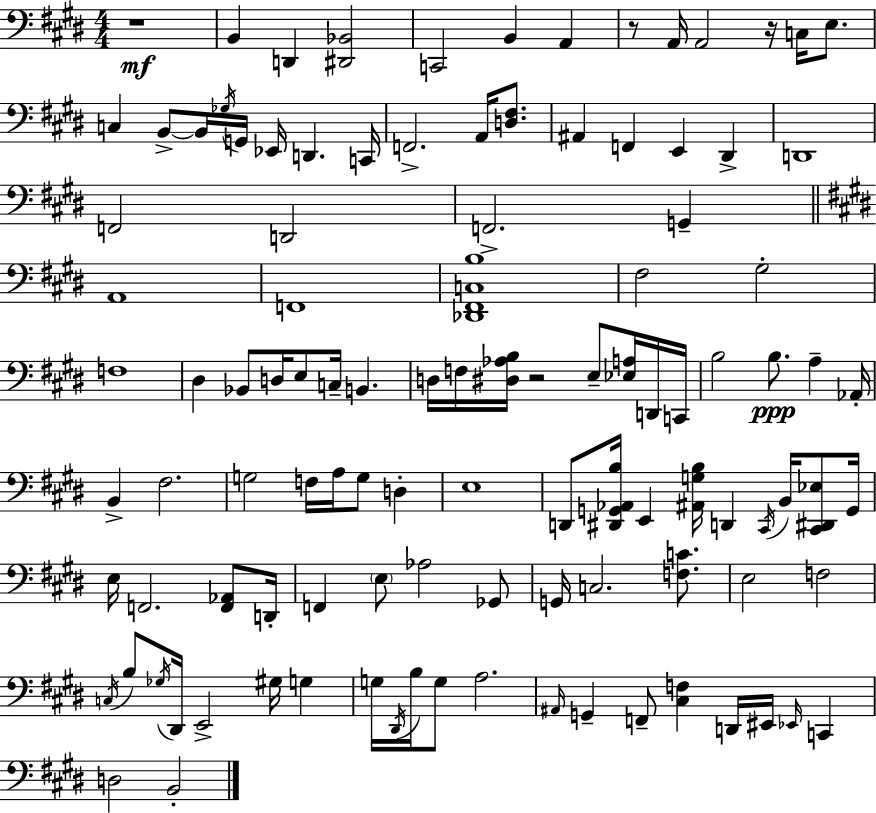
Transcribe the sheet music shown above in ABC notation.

X:1
T:
M:4/4
L:1/8
K:E clef=bass
!mf!z8 | B,,2 =D,,2 [^D,,_B,,]4 | =C,,4 B,,2 A,,2 | z A,,/2 A,,4 z/2 =C,/2 E,3/2 |
=C,2 !accent!B,,- B,,/2 {/_G,/2} =G,,/2 _E,,/2 =D,,3 =C,,/2 | !accent!=F,,6 A,,/2 [=D,^F,]3/2 | ^A,,2 =F,,2 E,,2 !accent!D,,2 | =D,,8 |
=F,,4 =D,,4 | !accent!=F,,6 !tenuto!=G,,2 ||
K:E clef=bass
A,,8 | =F,,8 | [_D,,F,,=C,B,]8 | F,4 .G,4 |
=F,8 | D,2 _B,, =D,/2 E, !tenuto!=C,/2 =B,,3 | =D,/2 =F,/2 [^D,_A,B,]/2 z4 !tenuto!E, [_E,=A,]/2 =D,,/2 =C,,/2 | B,4 !ppp!B,3/2 !tenuto!A,2 ._A,,/2 |
!accent!B,,2 F,6 | =G,4 =F,/2 A,/2 =G, .=D,2 | E,8 | =D,, [^D,,=G,,_A,,B,]/2 E,,2 [^A,,=G,B,]/2 =D,,2 {/C,,/2} B,,/2 [C,,^D,,_E,] =G,,/2 |
E,/2 =F,,6 [=F,,_A,,] .=D,,/2 | =F,,2 E, _A,4 _G,, | =G,,/2 =C,6 [=F,=C]3/2 | E,4 =F,4 |
{/=C,/2} B, {/_G,/2} D,,/2 !accent!E,,4 ^G,/2 =G,2 | =G,/2 {/D,,/2} B,/2 =G, A,6 | {^A,,/2} !tenuto!=G,,2 !tenuto!=F,, [C,=F,]2 =D,,/2 ^E,,/2 {_E,,/2} =C,,2 | =D,4 .B,,4 |]